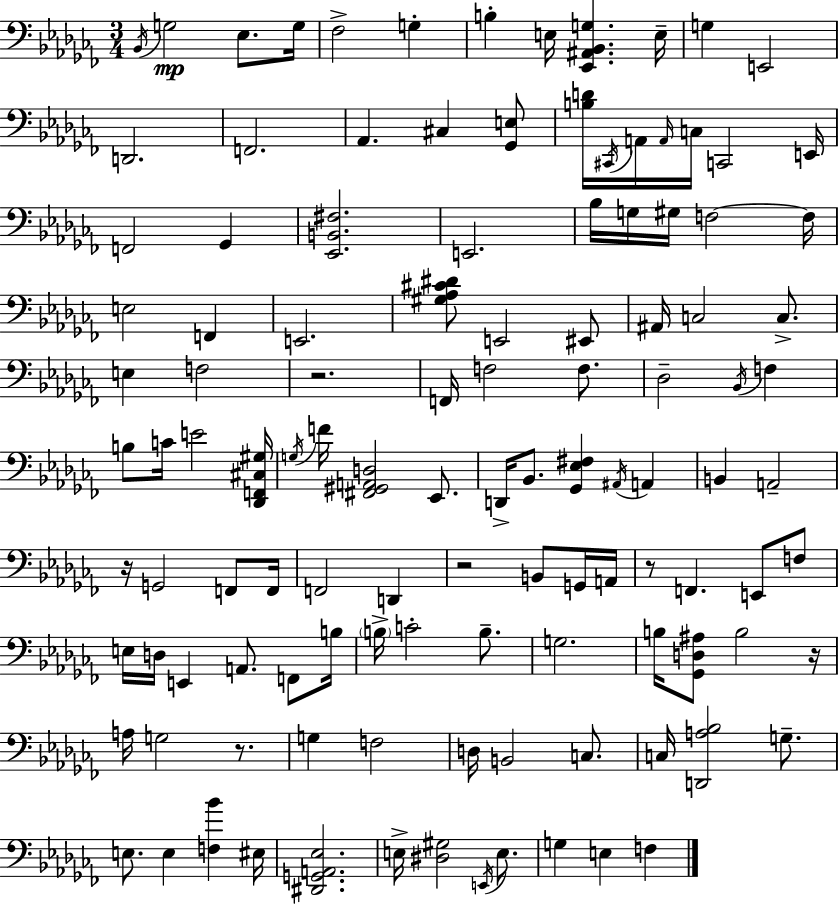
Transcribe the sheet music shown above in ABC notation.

X:1
T:
M:3/4
L:1/8
K:Abm clef=bass
{/B,,/2} !mp!=G,4 E,3/2 =G,/2 | !accent!F,4 .=G,2 | .=B,2 =E,/2 [_E,,^A,,_B,,=G,]3 !tenuto!=E,/2 | =G,2 =E,,4 |
=D,,6 | =F,,6 | A,,3 ^C,2 [G,,=E,] | [=B,=D]/2 {/^C,,/2} =A,,/2 {=A,,/2} =C,/2 =C,,4 =E,,/2 |
=F,,4 G,,2 | [E,,=B,,^F,]6 | =E,,6 | B,/2 =G,/2 ^G,/2 =F,4- =F,/2 |
=E,4 =F,,2 | =E,,6 | [^G,A,^C^D] =E,,4 ^E,, | ^A,,/2 =C,4 !accent!=C,3/2 |
=E,2 =F,4 | z6 | =F,,/2 =F,4 =F,3/2 | !tenuto!D,4 {/B,,/2} =F,2 |
=B, =C/2 =E4 [D,,=F,,^C,^G,]/2 | {/=G,/2} =F/2 [^F,,^G,,=A,,=D,]4 E,,3/2 | !accent!=D,,/2 B,,3/2 [G,,E,^F,]2 {/^A,,/2} =A,,2 | =B,,2 !tenuto!=A,,4 |
z/2 =G,,4 =F,, =F,,/2 | =F,,4 =D,,2 | z4 =B,, =G,,/2 =A,,/2 | z =F,,3 =E,, =F, |
=E,/2 =D,/2 =E,,2 =A,,3/2 =F,, =B,/2 | !accent!=B,/2 .=C4 !tenuto!=B,3/2 | =G,6 | =B,/2 [G,,=D,^A,] =B,4 z/2 |
=A,/2 =G,4 z3/2 | =G,2 =F,4 | =D,/2 =B,,4 =C,3/2 | =C,/2 [=D,,=A,B,]4 !tenuto!=G,3/2 |
=E,3/2 =E,2 [=F,B]2 ^E,/2 | [^D,,=G,,=A,,E,]6 | !accent!=E,/2 [^D,^G,]4 {/=E,,/2} =E,3/2 | =G,2 =E,2 =F,2 |]